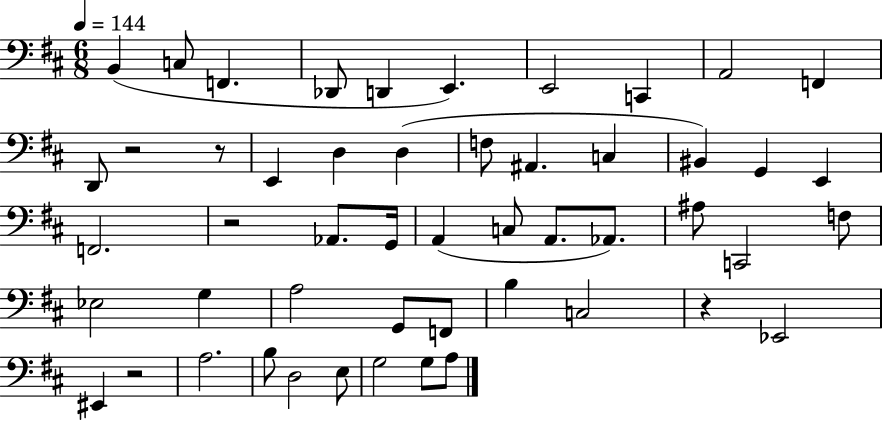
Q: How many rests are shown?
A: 5